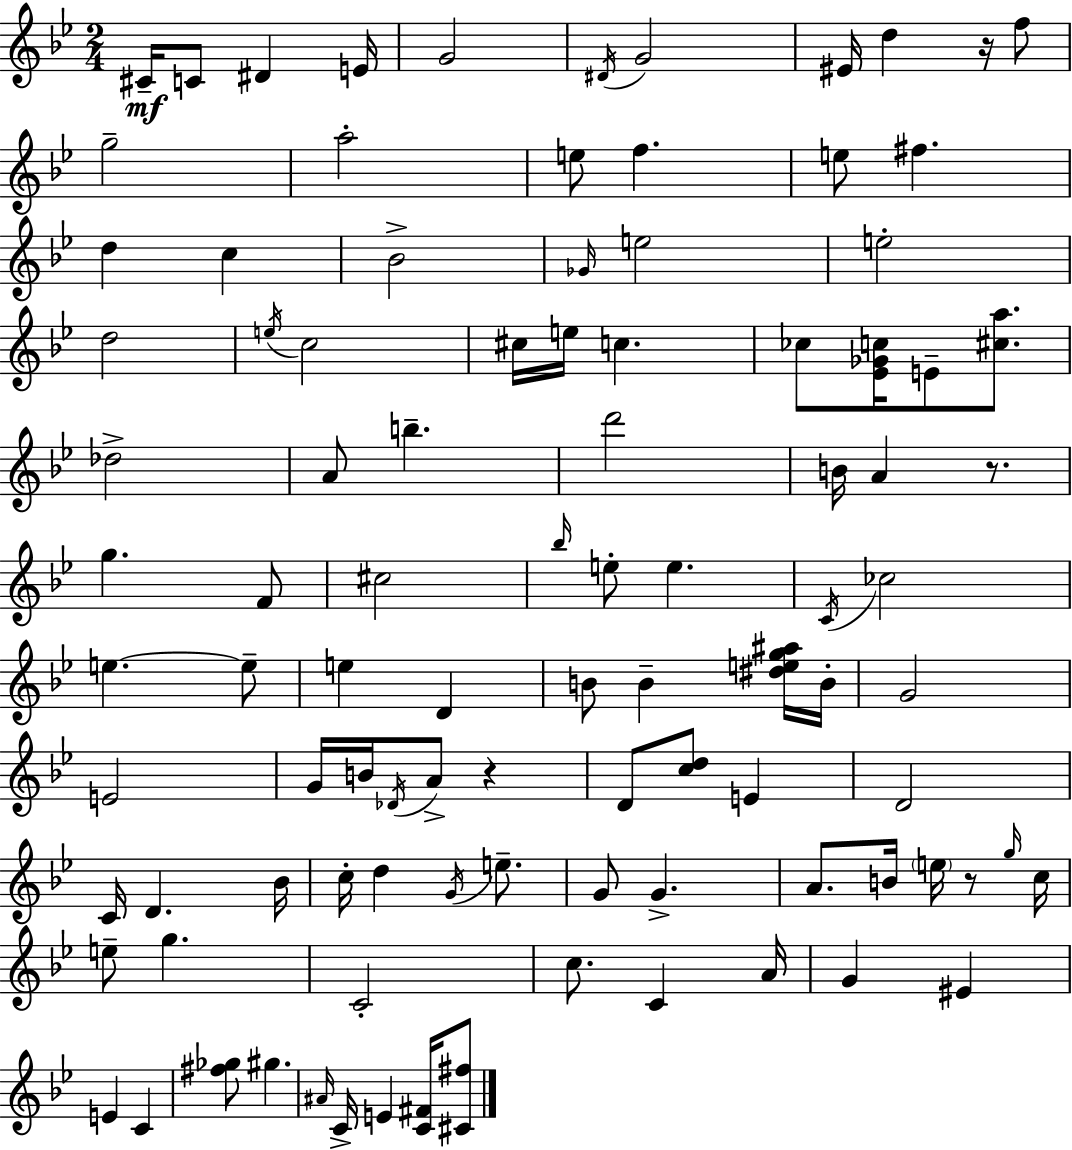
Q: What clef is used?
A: treble